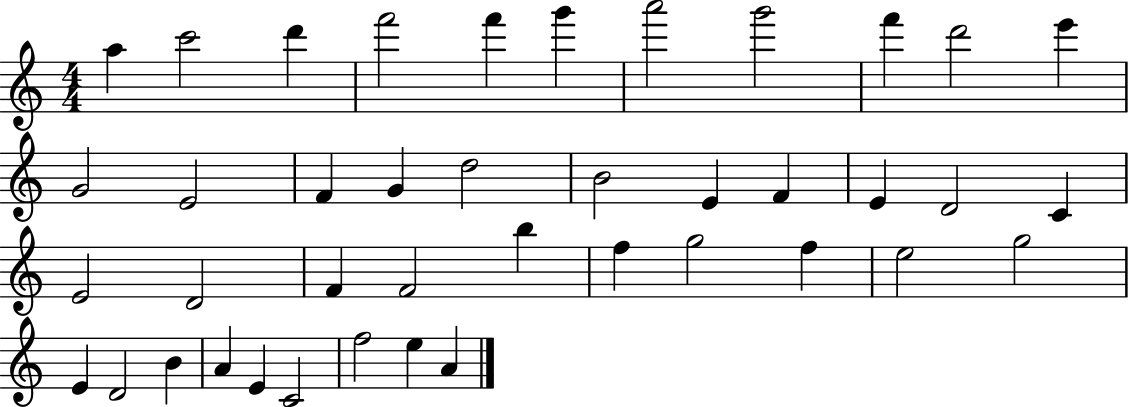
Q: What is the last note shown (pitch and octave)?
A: A4